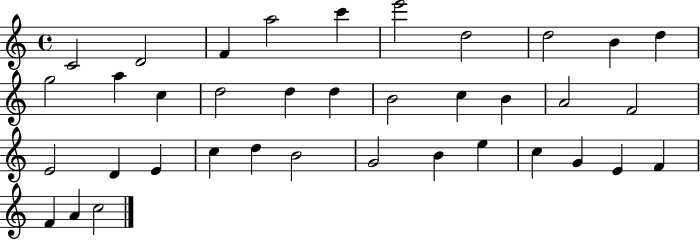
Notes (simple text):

C4/h D4/h F4/q A5/h C6/q E6/h D5/h D5/h B4/q D5/q G5/h A5/q C5/q D5/h D5/q D5/q B4/h C5/q B4/q A4/h F4/h E4/h D4/q E4/q C5/q D5/q B4/h G4/h B4/q E5/q C5/q G4/q E4/q F4/q F4/q A4/q C5/h